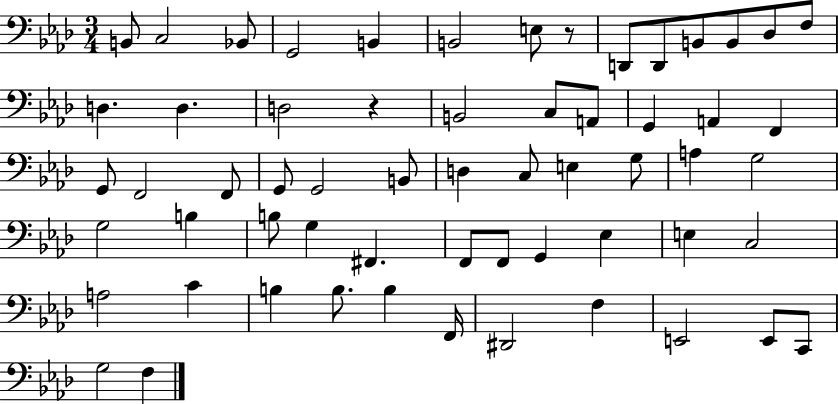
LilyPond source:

{
  \clef bass
  \numericTimeSignature
  \time 3/4
  \key aes \major
  b,8 c2 bes,8 | g,2 b,4 | b,2 e8 r8 | d,8 d,8 b,8 b,8 des8 f8 | \break d4. d4. | d2 r4 | b,2 c8 a,8 | g,4 a,4 f,4 | \break g,8 f,2 f,8 | g,8 g,2 b,8 | d4 c8 e4 g8 | a4 g2 | \break g2 b4 | b8 g4 fis,4. | f,8 f,8 g,4 ees4 | e4 c2 | \break a2 c'4 | b4 b8. b4 f,16 | dis,2 f4 | e,2 e,8 c,8 | \break g2 f4 | \bar "|."
}